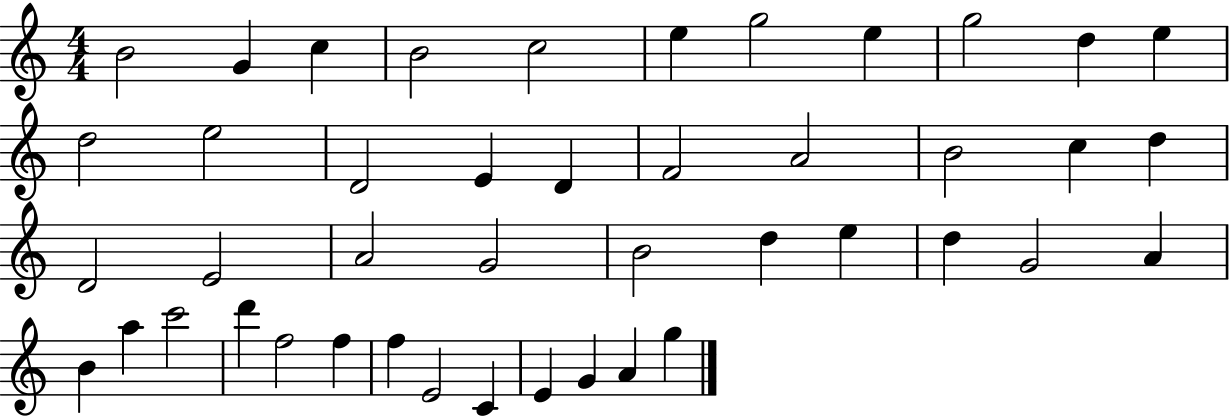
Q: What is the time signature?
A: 4/4